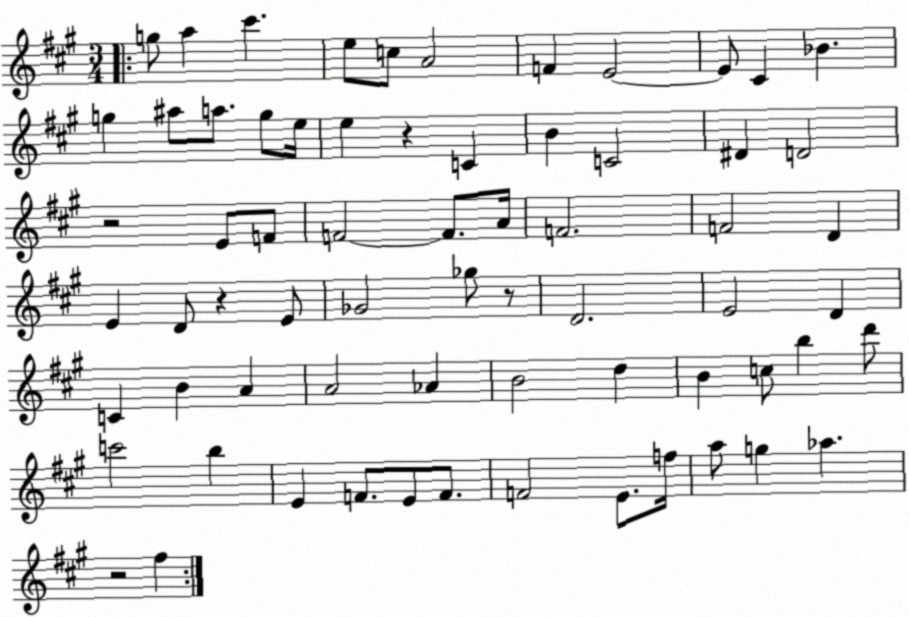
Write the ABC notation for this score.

X:1
T:
M:3/4
L:1/8
K:A
|: =g a2 c'3 | e =c A4 | =F2 E4- | E C2 _B3 |
=g2 ^a =a3/2 =g e/2 | e2 z2 =C2 | B2 =C4 | ^D2 =D4 |
z4 E =F | =F4- =F3/2 A/2 | =F6 | =F4 D2 |
E2 D z2 E | _G4 _g z | D6 | E4 D2 |
=C2 B2 A2 | A4 _A2 | B4 d2 | B2 =c b2 d' |
=c'4 b2 | E2 =F3/2 E =F3/2 | =F4 E3/2 =f/2 | a =g2 _a3 |
z4 f2 :|